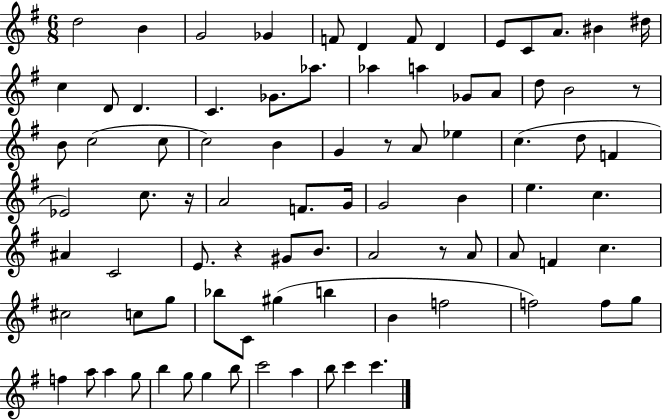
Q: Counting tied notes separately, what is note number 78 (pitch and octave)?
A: B5